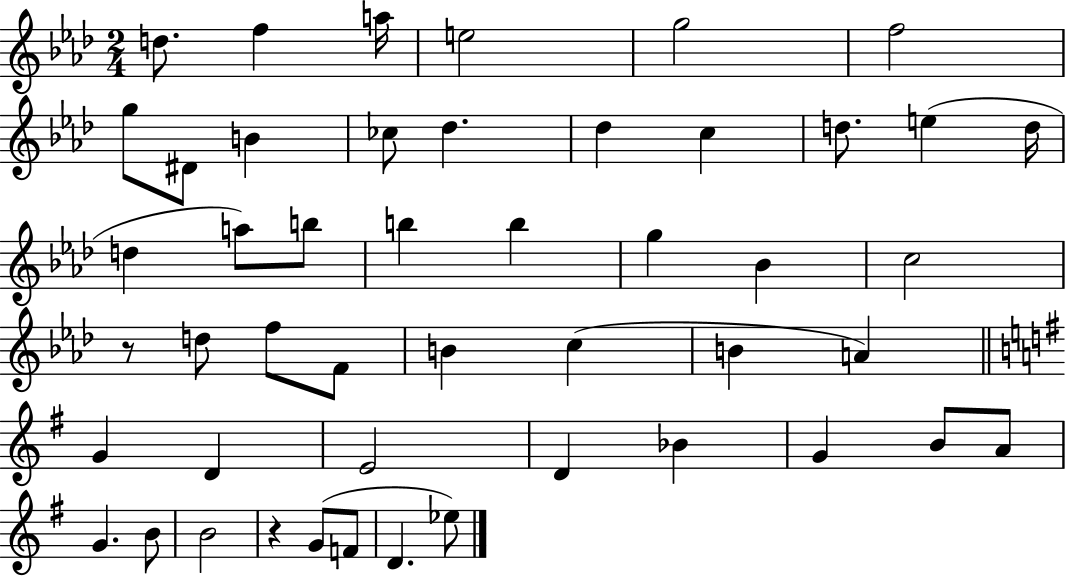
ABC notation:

X:1
T:
M:2/4
L:1/8
K:Ab
=d3/2 f2 =a/2 | =e4 | g4 | f4 |
g ^D =B2 | _c d3 | d2 c2 | =d3/2 (=e2 =d/2 |
=d2 =a) =b | =b2 =b2 | g2 B2 | c4 |
z =d f F | =B2 (c2 | =B2 =A2) ||
K:G
G2 D2 | E4 | D2 _B2 | G2 B A |
G3 B | B4 | z2 (G =F | D3 _e) |]